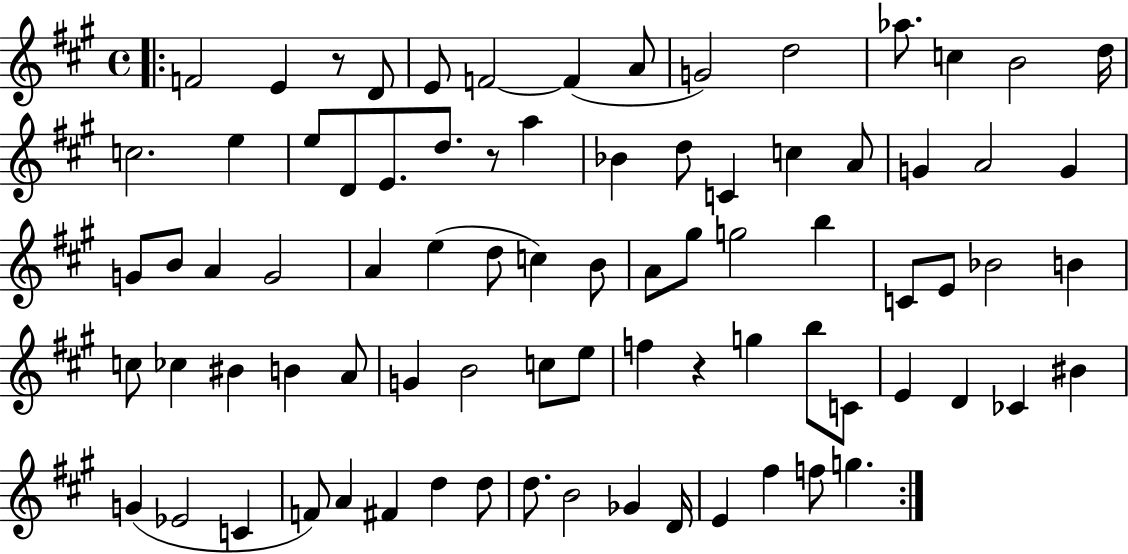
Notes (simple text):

F4/h E4/q R/e D4/e E4/e F4/h F4/q A4/e G4/h D5/h Ab5/e. C5/q B4/h D5/s C5/h. E5/q E5/e D4/e E4/e. D5/e. R/e A5/q Bb4/q D5/e C4/q C5/q A4/e G4/q A4/h G4/q G4/e B4/e A4/q G4/h A4/q E5/q D5/e C5/q B4/e A4/e G#5/e G5/h B5/q C4/e E4/e Bb4/h B4/q C5/e Cb5/q B#4/q B4/q A4/e G4/q B4/h C5/e E5/e F5/q R/q G5/q B5/e C4/e E4/q D4/q Cb4/q B#4/q G4/q Eb4/h C4/q F4/e A4/q F#4/q D5/q D5/e D5/e. B4/h Gb4/q D4/s E4/q F#5/q F5/e G5/q.